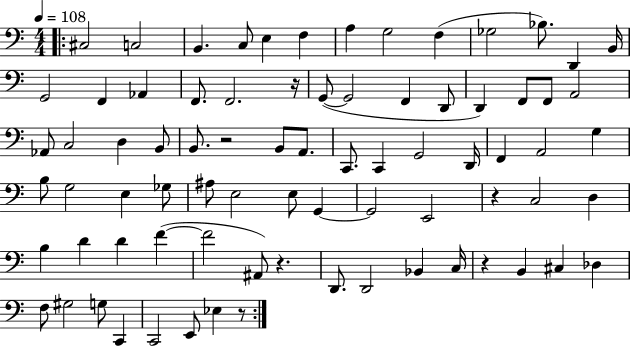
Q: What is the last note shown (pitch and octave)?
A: Eb3